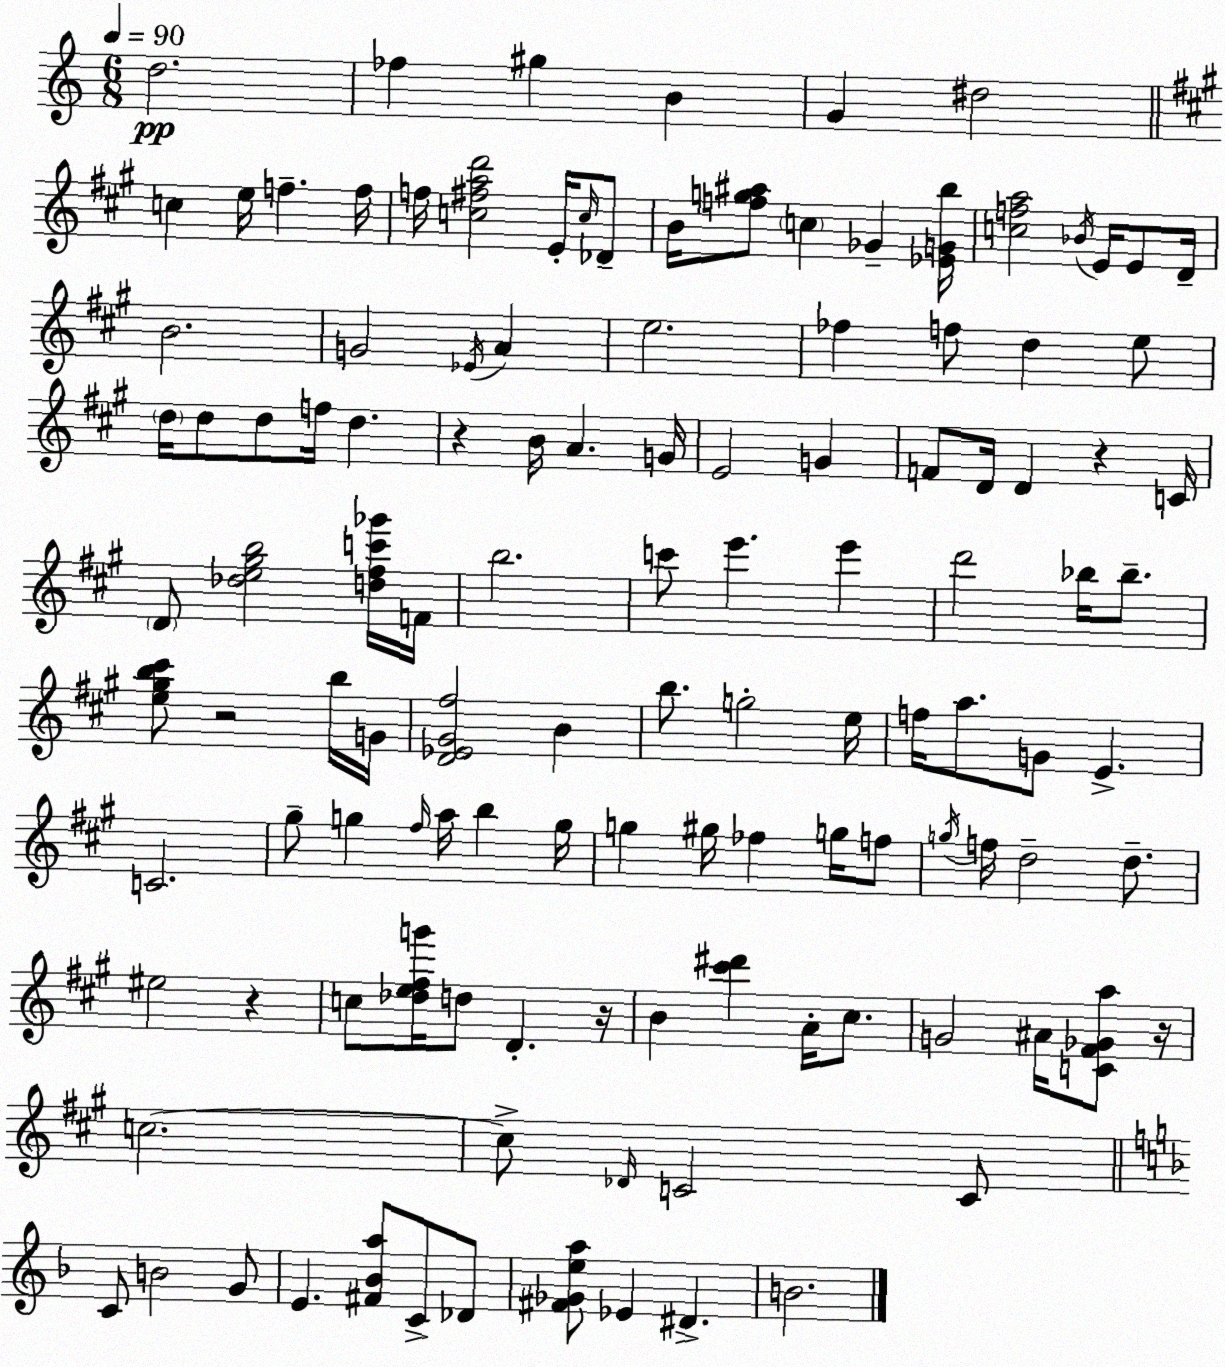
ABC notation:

X:1
T:
M:6/8
L:1/8
Q:1/4=90
K:C
!pp!d6 | _f2 ^g2 B2 | G2 ^d4 ||
K:A
=c2 e/2 !tenuto!=f3 =f/2 | =f/2 [=c^fad']4 .E/2 {=c/2} !tenuto!_D | B/2 [=f=g^a] =c2 !tenuto!_G2 [_E=Gb]/2 | [=c=fa]4 {/_B/2} E/2 E !tenuto!D/2 |
B6 | =G4 {/_E/2} A2 | e6 | _f2 =f d2 e |
d/2 d d =f/2 d3 | z2 B/2 A3 =G/2 | E4 =G2 | =F D/2 D2 z2 =C/2 |
D [_degb]4 [=df=c'_g']/2 =F/2 | b6 | =c' e'3 e'2 | d'4 _b/2 !tenuto!_b3/2 |
[egbc'] z4 b/2 =G/2 | [D_EGf]4 B2 | b3/2 .=g4 e/2 | =f/2 a3/2 =G !accent!E3 |
=C6 | !tenuto!g =g2 {f/2} a/2 b2 =g/2 | =g2 ^g/2 _f2 =g/2 =f | {/=g/2} =f/2 !tenuto!d4 !tenuto!d3/2 |
^e4 z2 | =c [_def=g']/2 =d .=D3 z/2 | B2 [c'^d']2 .A/2 c3/2 | =G4 ^A/2 [=CF_G=a] z/2 |
=c6- | !accent!=c {_D/2} =C4 =C ||
K:F
C =B4 G | E3 [^FBa] !accent!C _D | [^F_Gea] _E2 !accent!^D3 | =B6 |]